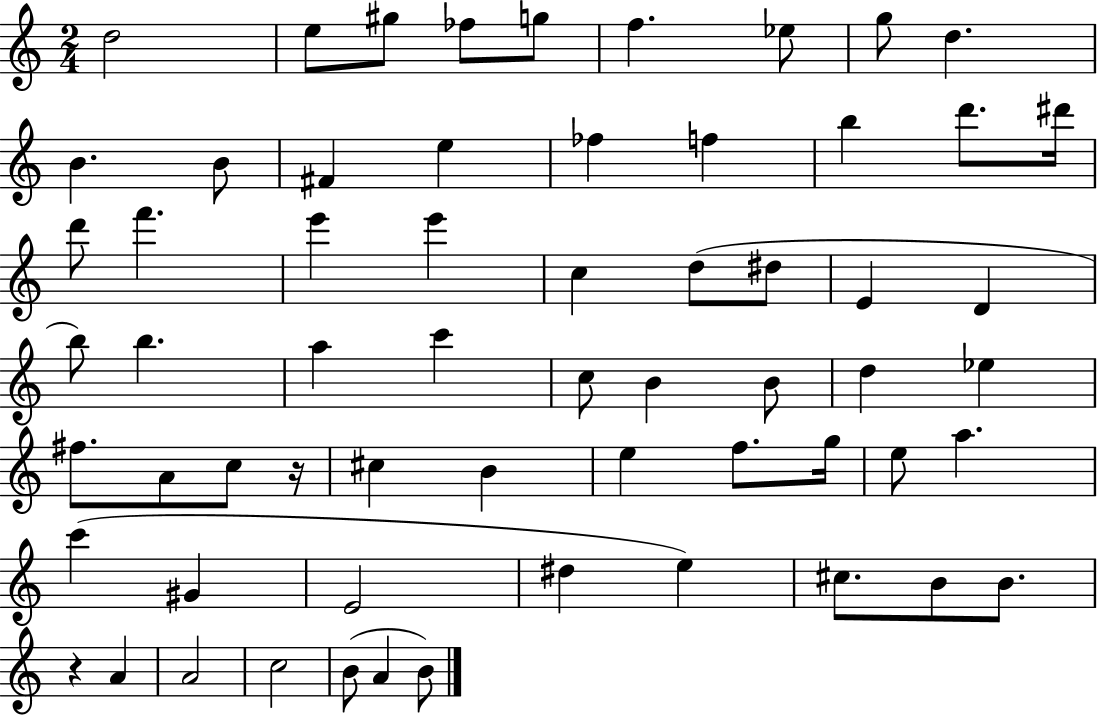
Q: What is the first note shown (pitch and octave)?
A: D5